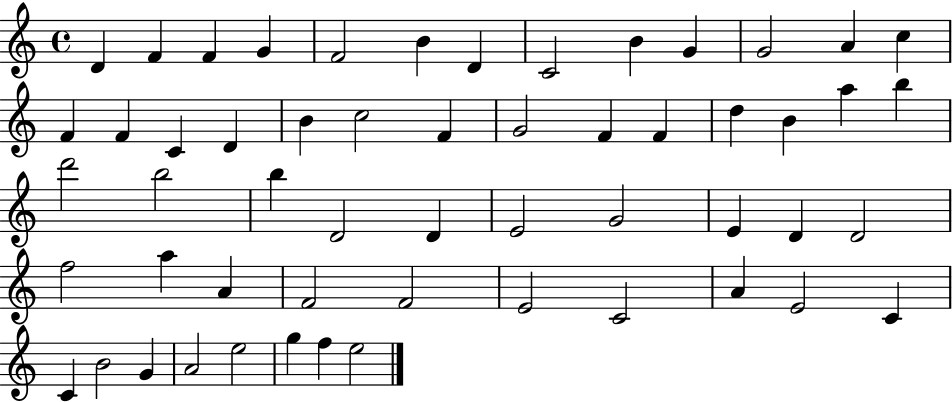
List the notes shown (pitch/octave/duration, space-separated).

D4/q F4/q F4/q G4/q F4/h B4/q D4/q C4/h B4/q G4/q G4/h A4/q C5/q F4/q F4/q C4/q D4/q B4/q C5/h F4/q G4/h F4/q F4/q D5/q B4/q A5/q B5/q D6/h B5/h B5/q D4/h D4/q E4/h G4/h E4/q D4/q D4/h F5/h A5/q A4/q F4/h F4/h E4/h C4/h A4/q E4/h C4/q C4/q B4/h G4/q A4/h E5/h G5/q F5/q E5/h